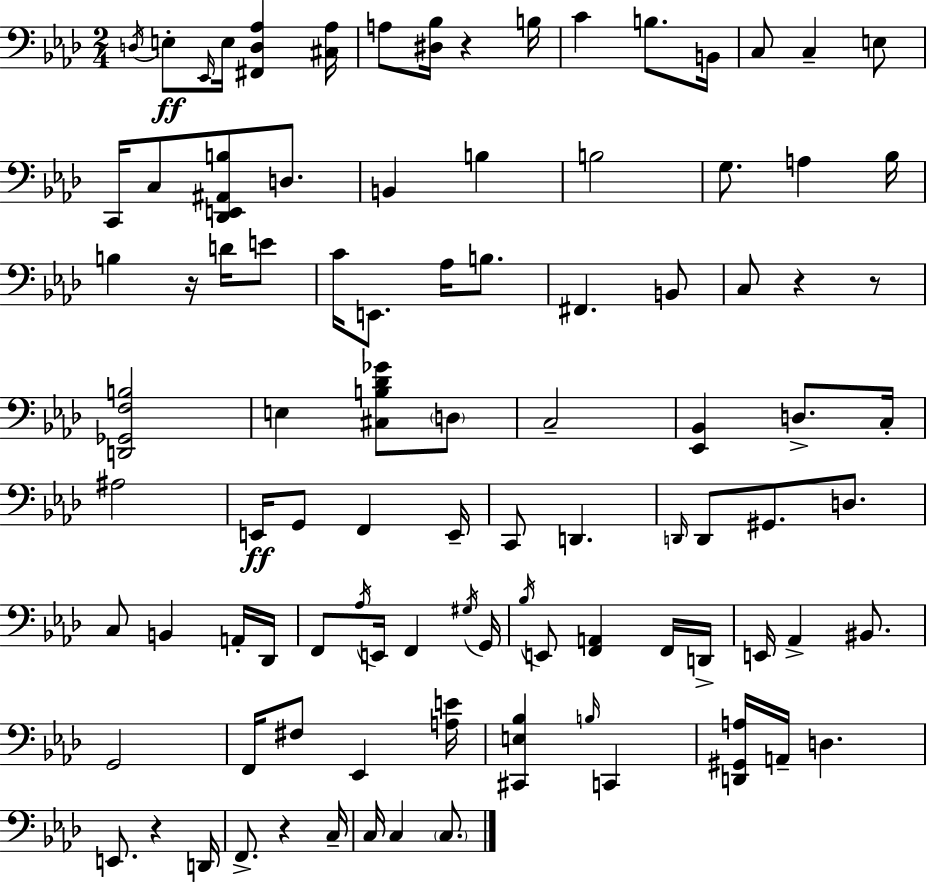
{
  \clef bass
  \numericTimeSignature
  \time 2/4
  \key f \minor
  \acciaccatura { d16 }\ff e8-. \grace { ees,16 } e16 <fis, d aes>4 <cis aes>16 | a8 <dis bes>16 r4 b16 | c'4 b8. b,16 | c8 c4-- e8 | \break c,16 c8 <des, e, ais, b>8 d8. | b,4 b4 | b2 | g8. a4 bes16 | \break b4 r16 d'16 e'8 | c'16 e,8. aes16 b8. | fis,4. b,8 | c8 r4 r8 | \break <d, ges, f b>2 | e4 <cis b des' ges'>8 \parenthesize d8 | c2-- | <ees, bes,>4 d8.-> c16-. | \break ais2 | e,16\ff g,8 f,4 e,16-- | c,8 d,4. | \grace { d,16 } d,8 gis,8. d8. | \break c8 b,4 a,16-. des,16 | f,8 \acciaccatura { aes16 } e,16 f,4 \acciaccatura { gis16 } g,16 | \acciaccatura { bes16 } e,8 <f, a,>4 f,16 d,16-> | e,16 aes,4-> bis,8. | \break g,2 | f,16 fis8 ees,4 <a e'>16 | <cis, e bes>4 \grace { b16 } c,4 | <d, gis, a>16 a,16-- d4. | \break e,8. r4 d,16 | f,8.-> r4 c16-- | c16 c4 \parenthesize c8. | \bar "|."
}